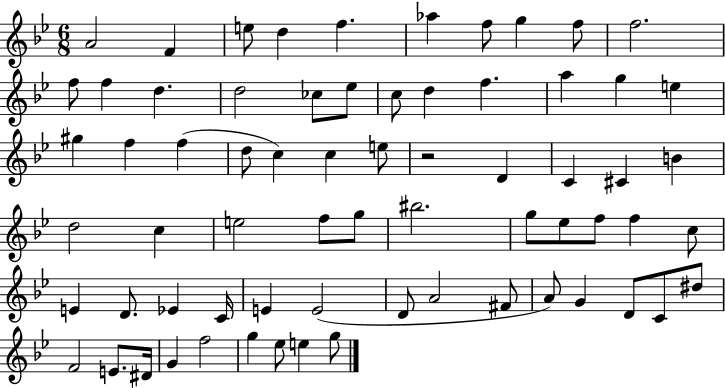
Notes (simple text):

A4/h F4/q E5/e D5/q F5/q. Ab5/q F5/e G5/q F5/e F5/h. F5/e F5/q D5/q. D5/h Cb5/e Eb5/e C5/e D5/q F5/q. A5/q G5/q E5/q G#5/q F5/q F5/q D5/e C5/q C5/q E5/e R/h D4/q C4/q C#4/q B4/q D5/h C5/q E5/h F5/e G5/e B#5/h. G5/e Eb5/e F5/e F5/q C5/e E4/q D4/e. Eb4/q C4/s E4/q E4/h D4/e A4/h F#4/e A4/e G4/q D4/e C4/e D#5/e F4/h E4/e. D#4/s G4/q F5/h G5/q Eb5/e E5/q G5/e